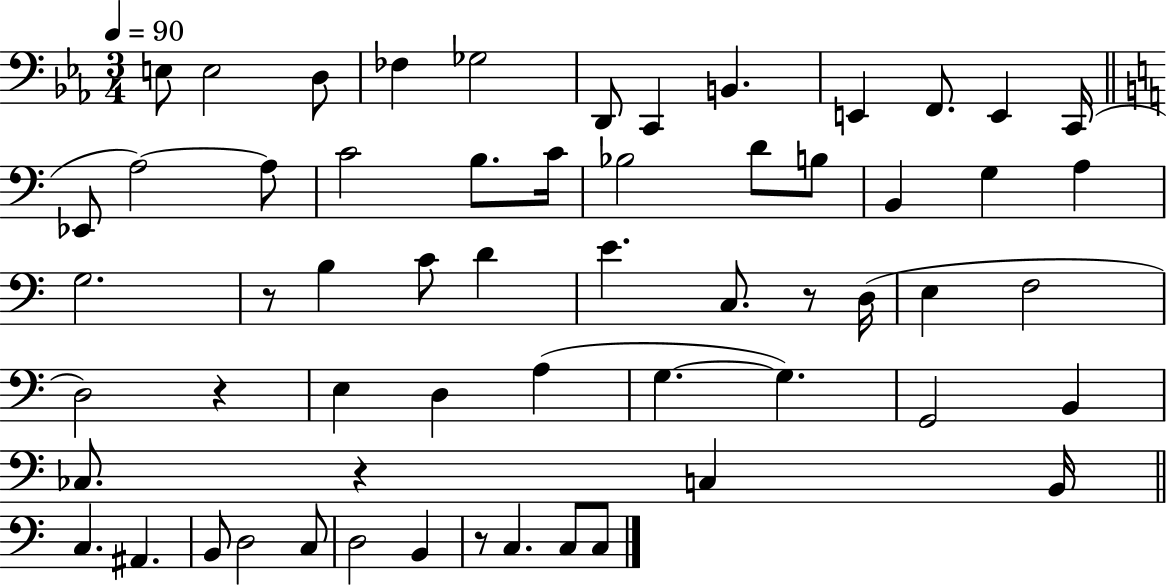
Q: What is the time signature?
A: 3/4